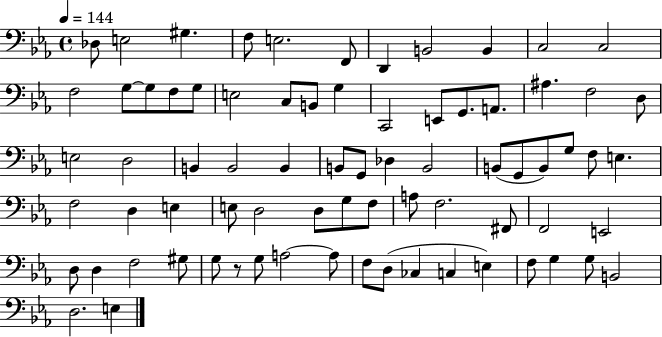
Db3/e E3/h G#3/q. F3/e E3/h. F2/e D2/q B2/h B2/q C3/h C3/h F3/h G3/e G3/e F3/e G3/e E3/h C3/e B2/e G3/q C2/h E2/e G2/e. A2/e. A#3/q. F3/h D3/e E3/h D3/h B2/q B2/h B2/q B2/e G2/e Db3/q B2/h B2/e G2/e B2/e G3/e F3/e E3/q. F3/h D3/q E3/q E3/e D3/h D3/e G3/e F3/e A3/e F3/h. F#2/e F2/h E2/h D3/e D3/q F3/h G#3/e G3/e R/e G3/e A3/h A3/e F3/e D3/e Cb3/q C3/q E3/q F3/e G3/q G3/e B2/h D3/h. E3/q